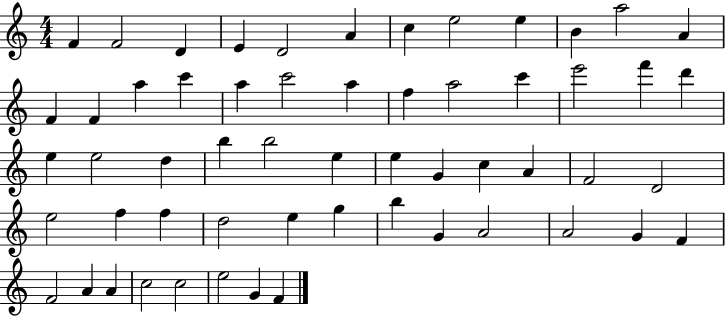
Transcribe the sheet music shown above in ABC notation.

X:1
T:
M:4/4
L:1/8
K:C
F2 F4 D2 | E2 D4 A2 | c2 e4 e2 | B2 a4 A2 |
F2 F2 a2 c'2 | a2 c'4 a2 | f2 a4 c'2 | e'4 f'2 d'2 |
e2 e4 d2 | b2 b4 e2 | e2 G2 c2 A2 | F4 D4 |
e4 f2 f2 | d4 e2 g2 | b2 G2 A4 | A4 G2 F2 |
F4 A2 A2 | c4 c4 | e4 G2 F2 |]